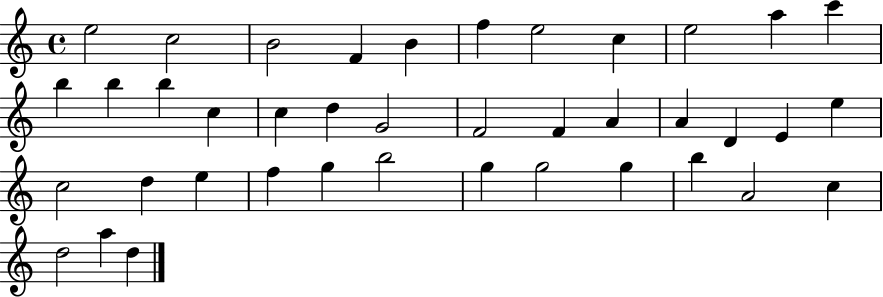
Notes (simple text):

E5/h C5/h B4/h F4/q B4/q F5/q E5/h C5/q E5/h A5/q C6/q B5/q B5/q B5/q C5/q C5/q D5/q G4/h F4/h F4/q A4/q A4/q D4/q E4/q E5/q C5/h D5/q E5/q F5/q G5/q B5/h G5/q G5/h G5/q B5/q A4/h C5/q D5/h A5/q D5/q